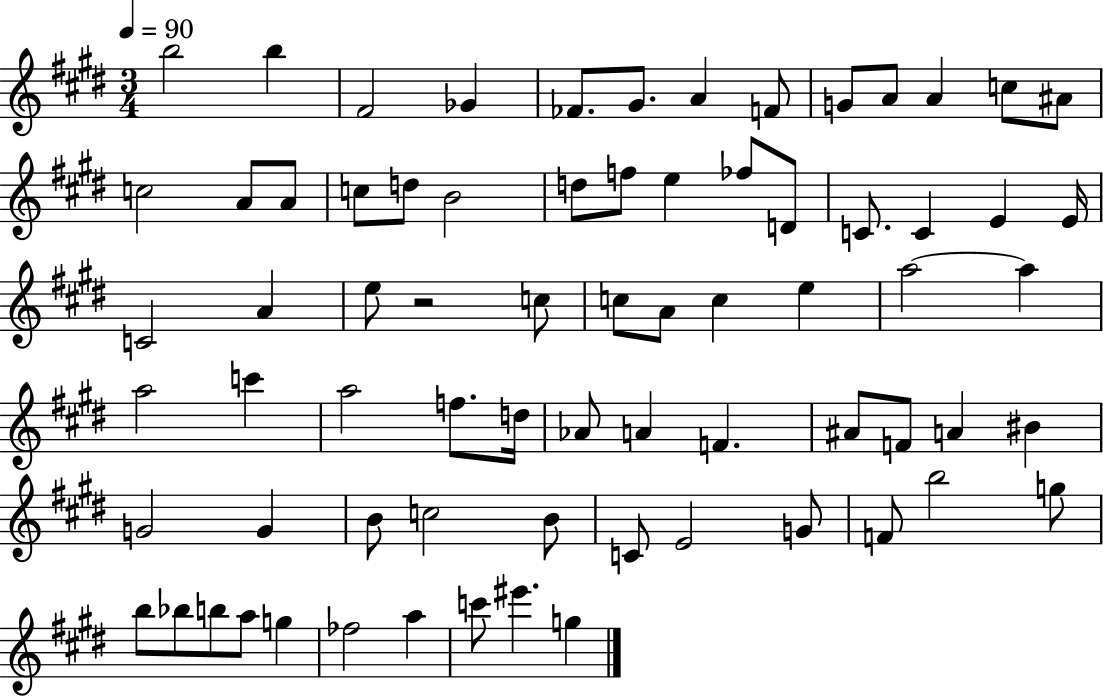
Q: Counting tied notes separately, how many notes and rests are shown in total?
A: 72